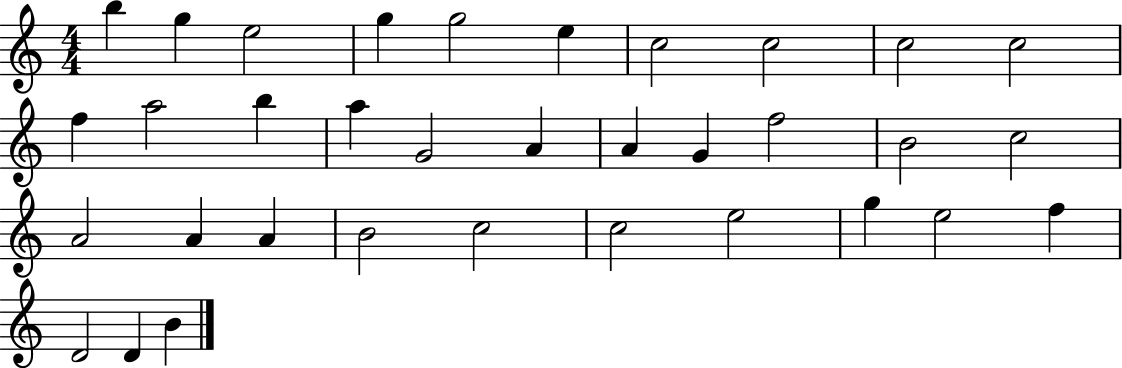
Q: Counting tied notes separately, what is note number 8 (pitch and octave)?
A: C5